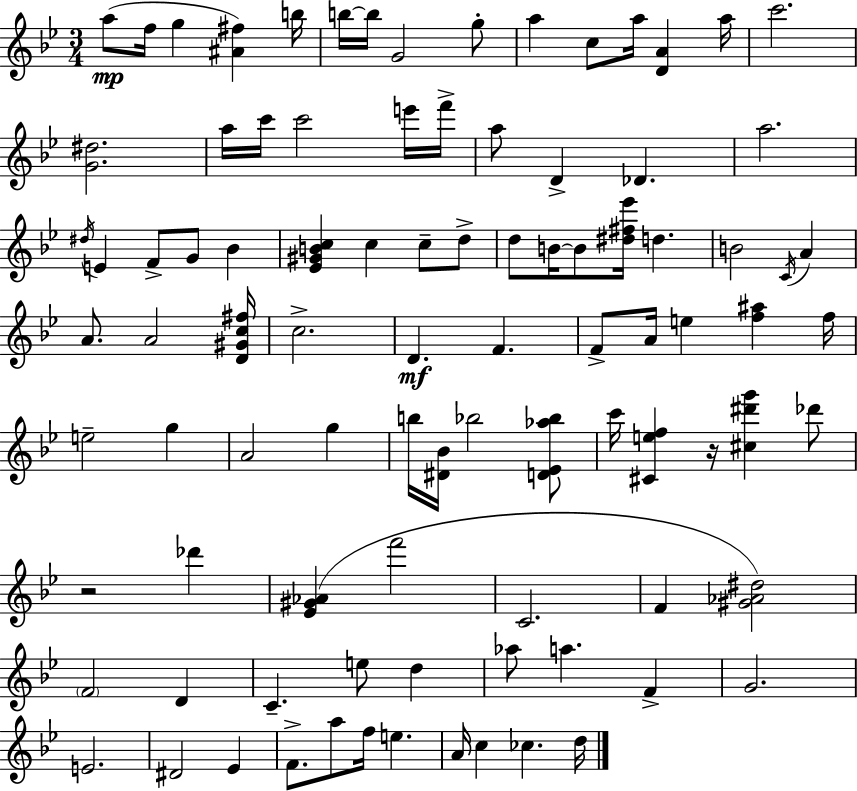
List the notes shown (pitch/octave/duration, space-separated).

A5/e F5/s G5/q [A#4,F#5]/q B5/s B5/s B5/s G4/h G5/e A5/q C5/e A5/s [D4,A4]/q A5/s C6/h. [G4,D#5]/h. A5/s C6/s C6/h E6/s F6/s A5/e D4/q Db4/q. A5/h. {D#5/s} E4/q F4/e G4/e Bb4/q [Eb4,G#4,B4,C5]/q C5/q C5/e D5/e D5/e B4/s B4/e [D#5,F#5,Eb6]/s D5/q. B4/h {C4/s} A4/q A4/e. A4/h [D4,G#4,C5,F#5]/s C5/h. D4/q. F4/q. F4/e A4/s E5/q [F5,A#5]/q F5/s E5/h G5/q A4/h G5/q B5/s [D#4,Bb4]/s Bb5/h [D4,Eb4,Ab5,Bb5]/e C6/s [C#4,E5,F5]/q R/s [C#5,D#6,G6]/q Db6/e R/h Db6/q [Eb4,G#4,Ab4]/q F6/h C4/h. F4/q [G#4,Ab4,D#5]/h F4/h D4/q C4/q. E5/e D5/q Ab5/e A5/q. F4/q G4/h. E4/h. D#4/h Eb4/q F4/e. A5/e F5/s E5/q. A4/s C5/q Cb5/q. D5/s